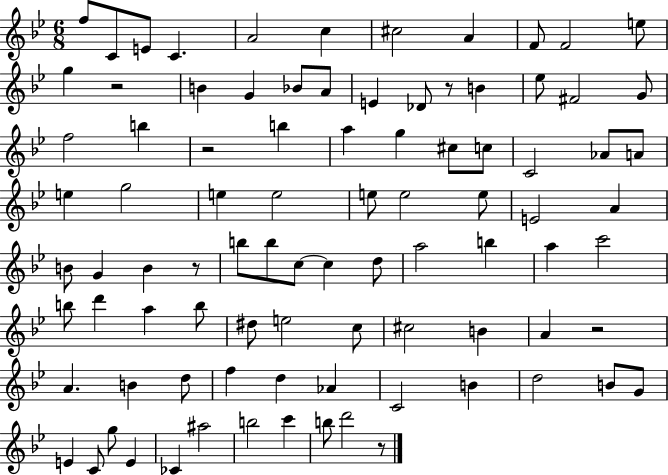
F5/e C4/e E4/e C4/q. A4/h C5/q C#5/h A4/q F4/e F4/h E5/e G5/q R/h B4/q G4/q Bb4/e A4/e E4/q Db4/e R/e B4/q Eb5/e F#4/h G4/e F5/h B5/q R/h B5/q A5/q G5/q C#5/e C5/e C4/h Ab4/e A4/e E5/q G5/h E5/q E5/h E5/e E5/h E5/e E4/h A4/q B4/e G4/q B4/q R/e B5/e B5/e C5/e C5/q D5/e A5/h B5/q A5/q C6/h B5/e D6/q A5/q B5/e D#5/e E5/h C5/e C#5/h B4/q A4/q R/h A4/q. B4/q D5/e F5/q D5/q Ab4/q C4/h B4/q D5/h B4/e G4/e E4/q C4/e G5/e E4/q Cb4/q A#5/h B5/h C6/q B5/e D6/h R/e